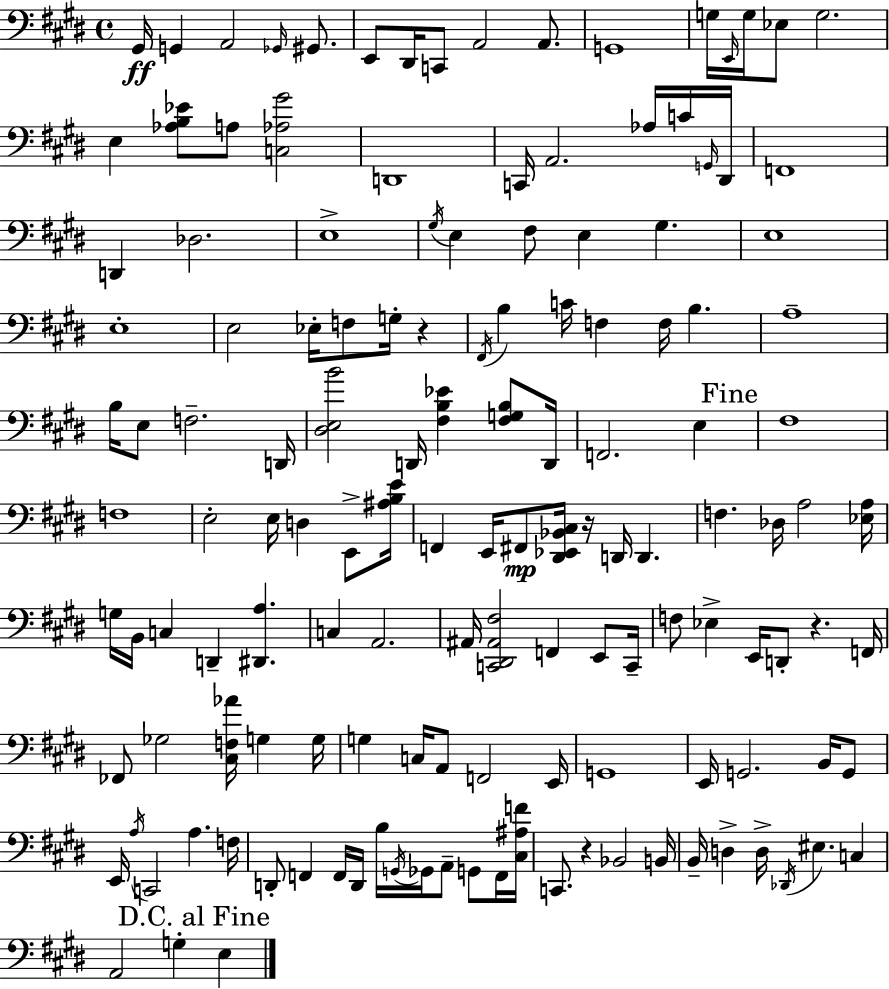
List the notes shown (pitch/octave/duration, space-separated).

G#2/s G2/q A2/h {Gb2/s} G#2/e. E2/e D#2/s C2/e A2/h A2/e. G2/w G3/s {E2/s} G3/s Eb3/e G3/h. E3/q [Ab3,B3,Eb4]/e A3/e [C3,Ab3,G#4]/h D2/w C2/s A2/h. Ab3/s C4/s {G2/s} D#2/s F2/w D2/q Db3/h. E3/w {G#3/s} E3/q F#3/e E3/q G#3/q. E3/w E3/w E3/h Eb3/s F3/e G3/s R/q {F#2/s} B3/q C4/s F3/q F3/s B3/q. A3/w B3/s E3/e F3/h. D2/s [D#3,E3,B4]/h D2/s [F#3,B3,Eb4]/q [F#3,G3,B3]/e D2/s F2/h. E3/q F#3/w F3/w E3/h E3/s D3/q E2/e [A#3,B3,E4]/s F2/q E2/s F#2/e [D#2,Eb2,Bb2,C#3]/s R/s D2/s D2/q. F3/q. Db3/s A3/h [Eb3,A3]/s G3/s B2/s C3/q D2/q [D#2,A3]/q. C3/q A2/h. A#2/s [C2,D#2,A#2,F#3]/h F2/q E2/e C2/s F3/e Eb3/q E2/s D2/e R/q. F2/s Fb2/e Gb3/h [C#3,F3,Ab4]/s G3/q G3/s G3/q C3/s A2/e F2/h E2/s G2/w E2/s G2/h. B2/s G2/e E2/s {A3/s} C2/h A3/q. F3/s D2/e F2/q F2/s D2/s B3/s {G2/s} Gb2/s A2/e G2/e F2/s [C#3,A#3,F4]/s C2/e. R/q Bb2/h B2/s B2/s D3/q D3/s {Db2/s} E#3/q. C3/q A2/h G3/q E3/q